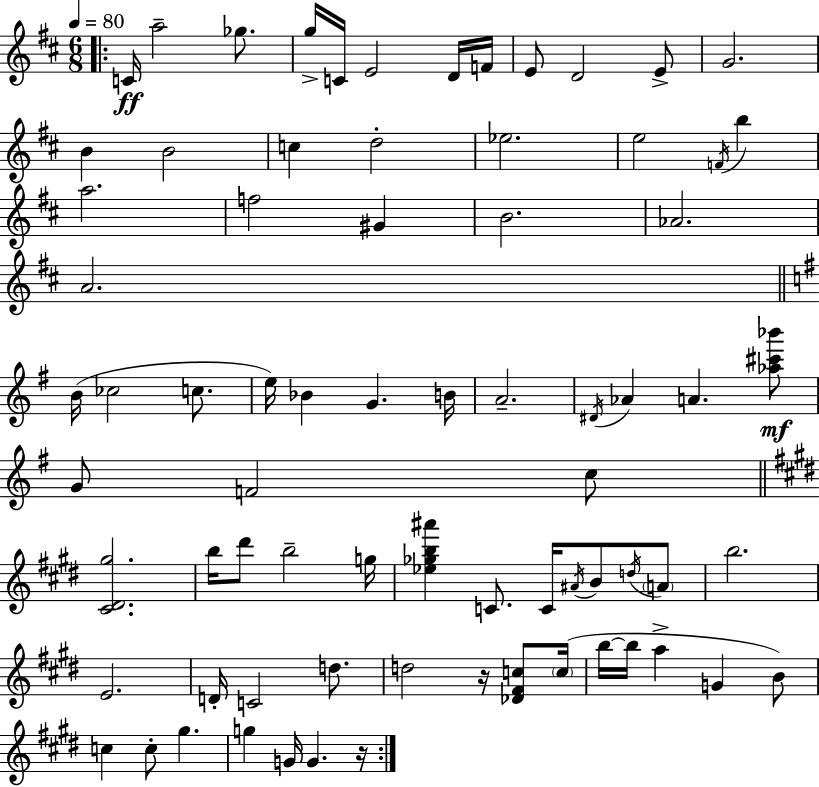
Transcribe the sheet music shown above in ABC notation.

X:1
T:
M:6/8
L:1/8
Q:1/4=80
K:D
|: !ff!=C/2 !tenuto!a4 _g3/2 | !accent!g/2 =C/2 E4 D/2 =F/2 | E D4 !accent!E | G6 |
B2 B4 | =c2 .d4 | _e6 | e4 {/=F/2} b2 |
a6 | =f4 ^G2 | B6 | _A6 |
A6 ||
K:G
(B/2 _c4 =c3/2 | e/2) _B2 G3 =B/2 | !tenuto!A6 | {/^D/2} _A2 =A3 !mf![_a^c'_b'] |
G =F4 c ||
K:E
[CDg]6 | b/2 d' !tenuto!b4 =g/2 | [_e_gb^a']2 =C3/2 =C/2 {/^A/2} B {/=d/2} =A | b6 |
E6 | .=D/2 =C4 =d3/2 | =d4 z/2 [_DF=c] (=c/2 | b/2- b/2 !accent!a2 =G2 B) |
=c2 .=c g3 | =g2 =G/2 =G3 z/2 :|